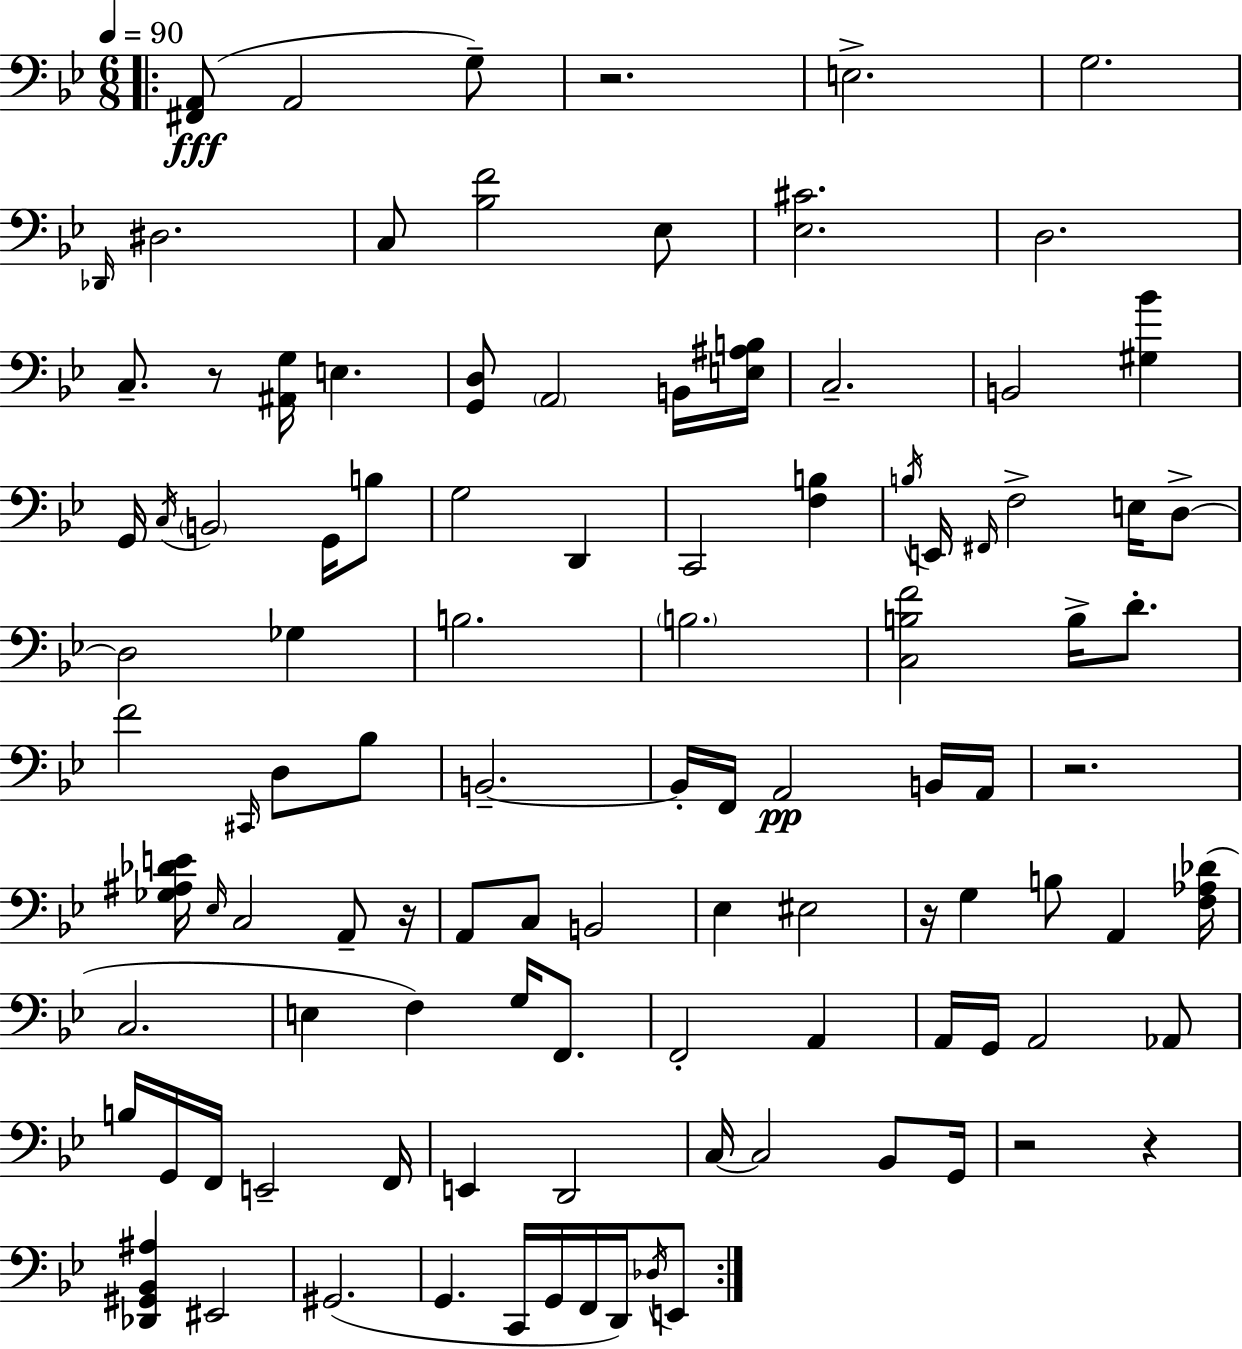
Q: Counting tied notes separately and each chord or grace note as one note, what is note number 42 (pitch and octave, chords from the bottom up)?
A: [C3,B3,F4]